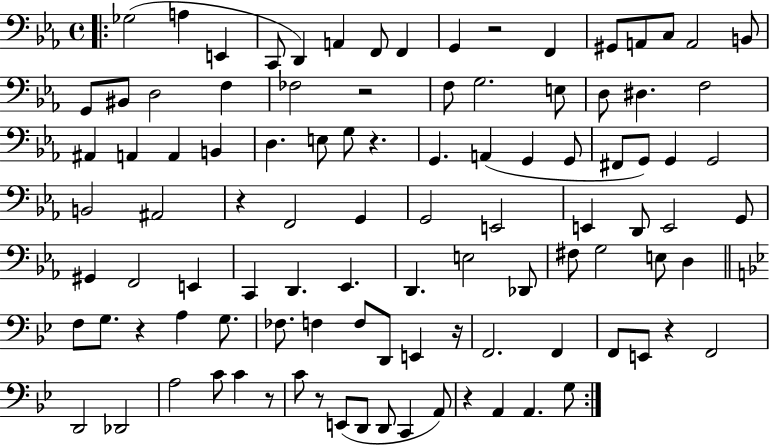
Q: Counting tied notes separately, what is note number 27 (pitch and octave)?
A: A#2